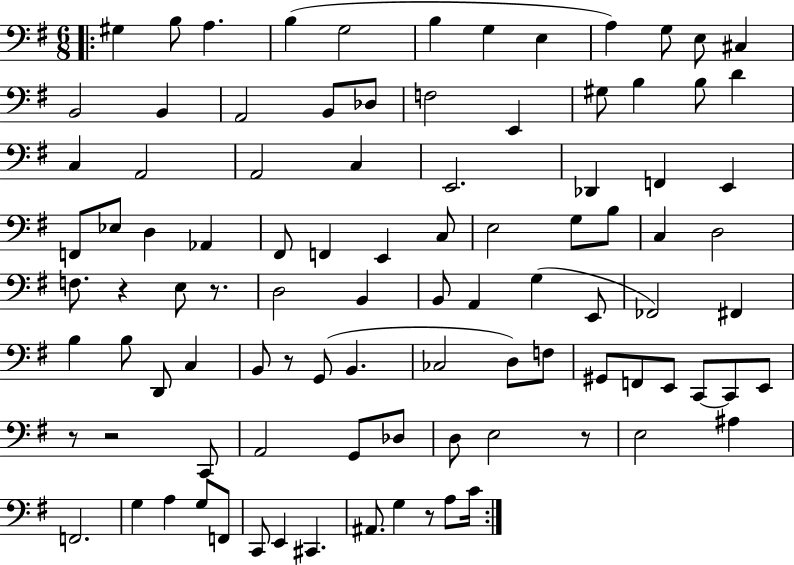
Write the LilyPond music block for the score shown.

{
  \clef bass
  \numericTimeSignature
  \time 6/8
  \key g \major
  \repeat volta 2 { \bar ".|:" gis4 b8 a4. | b4( g2 | b4 g4 e4 | a4) g8 e8 cis4 | \break b,2 b,4 | a,2 b,8 des8 | f2 e,4 | gis8 b4 b8 d'4 | \break c4 a,2 | a,2 c4 | e,2. | des,4 f,4 e,4 | \break f,8 ees8 d4 aes,4 | fis,8 f,4 e,4 c8 | e2 g8 b8 | c4 d2 | \break f8. r4 e8 r8. | d2 b,4 | b,8 a,4 g4( e,8 | fes,2) fis,4 | \break b4 b8 d,8 c4 | b,8 r8 g,8( b,4. | ces2 d8) f8 | gis,8 f,8 e,8 c,8~ c,8 e,8 | \break r8 r2 c,8 | a,2 g,8 des8 | d8 e2 r8 | e2 ais4 | \break f,2. | g4 a4 g8 f,8 | c,8 e,4 cis,4. | ais,8. g4 r8 a8 c'16 | \break }
}